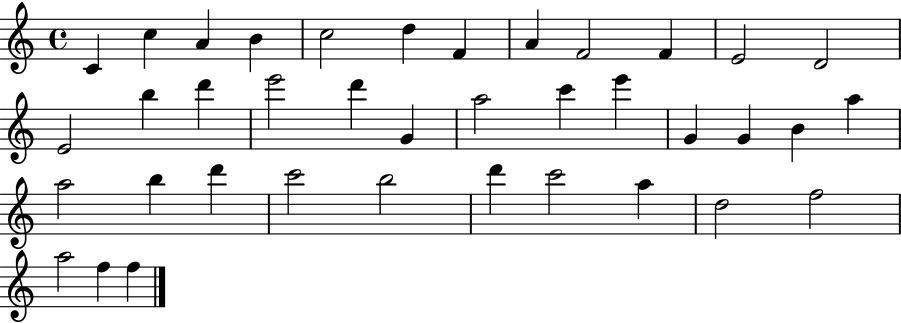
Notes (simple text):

C4/q C5/q A4/q B4/q C5/h D5/q F4/q A4/q F4/h F4/q E4/h D4/h E4/h B5/q D6/q E6/h D6/q G4/q A5/h C6/q E6/q G4/q G4/q B4/q A5/q A5/h B5/q D6/q C6/h B5/h D6/q C6/h A5/q D5/h F5/h A5/h F5/q F5/q